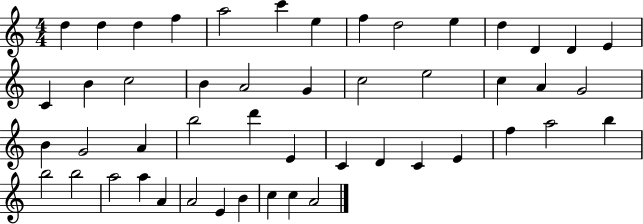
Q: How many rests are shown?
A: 0